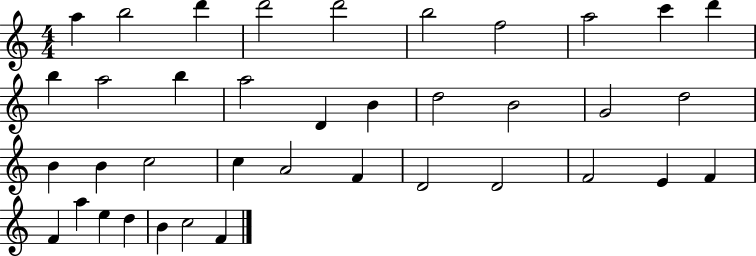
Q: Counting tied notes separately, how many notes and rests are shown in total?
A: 38